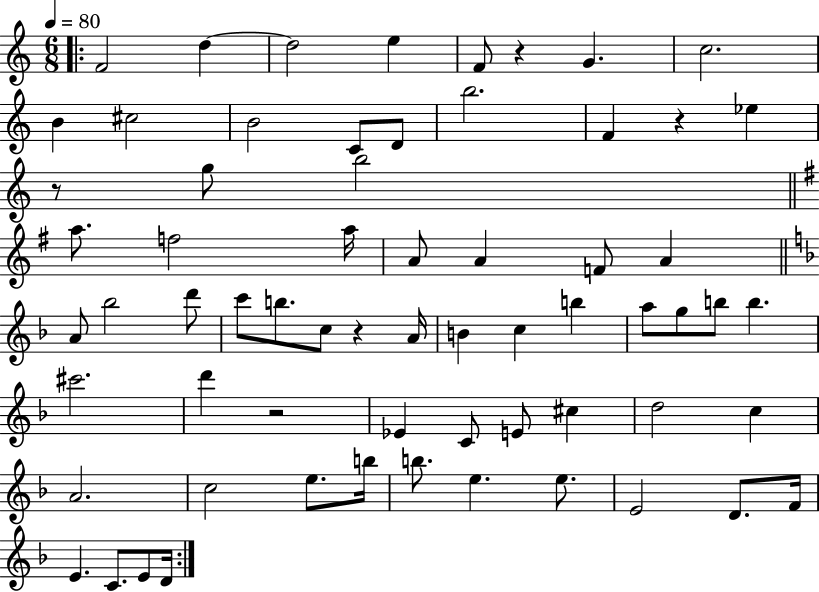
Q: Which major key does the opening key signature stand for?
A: C major